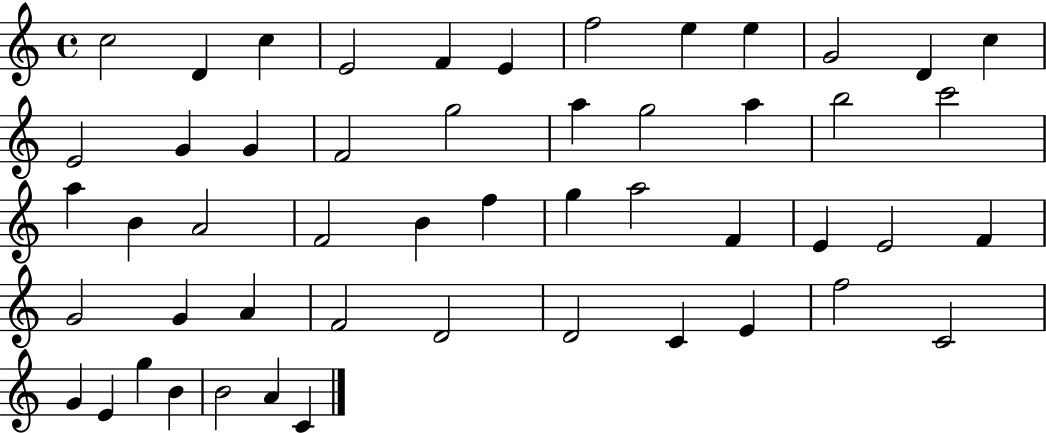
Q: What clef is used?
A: treble